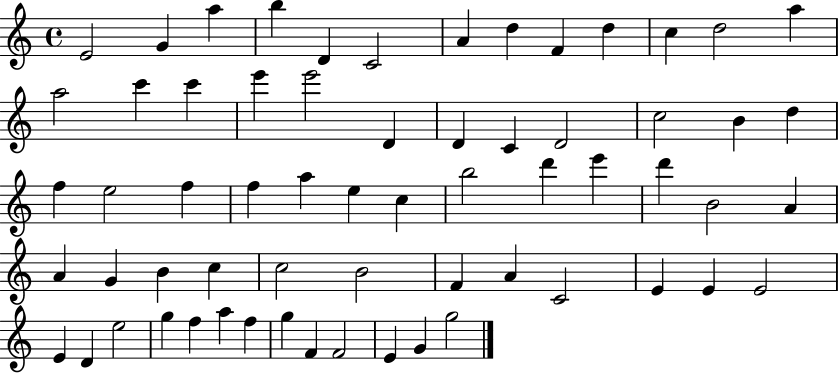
X:1
T:
M:C
L:1/8
K:C
E4 G2 a2 | b2 D2 C4 | A2 d2 F2 d2 | c2 d4 a2 |
a4 c'2 c'2 | e'2 e'4 D2 | D2 C2 D4 | c4 B2 d2 |
f2 e4 f2 | f2 a2 e2 c2 | b4 d'2 e'2 | d'2 B4 A2 |
A2 G2 B2 c2 | c4 B4 | F2 A2 C4 | E2 E2 E4 |
E2 D2 e4 | g2 f2 a2 f2 | g2 F2 F4 | E2 G2 g4 |]